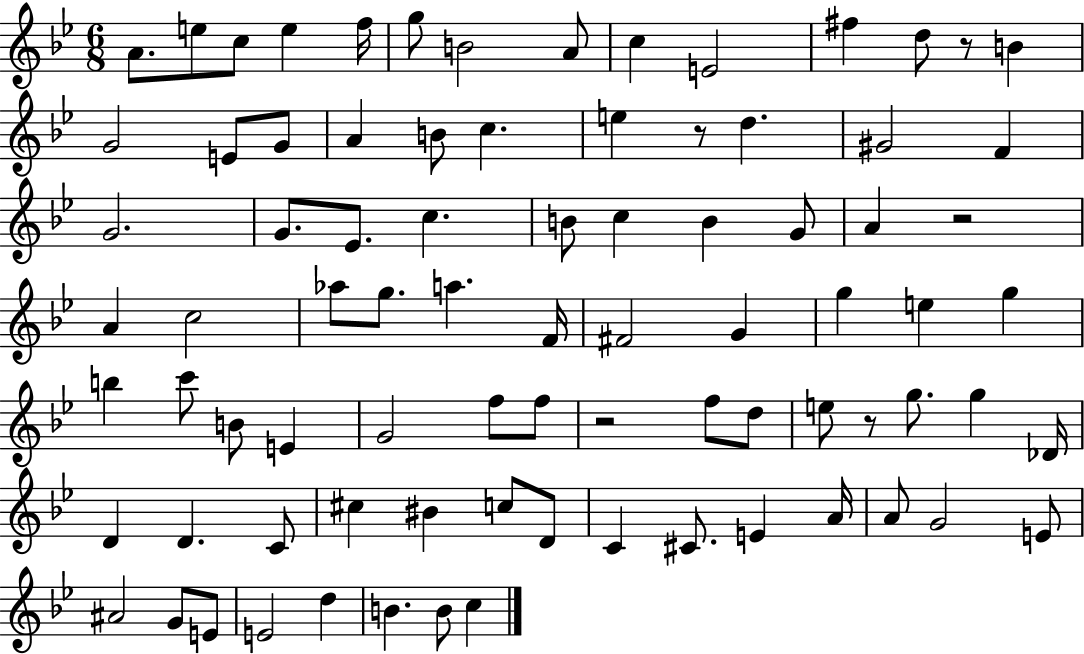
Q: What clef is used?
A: treble